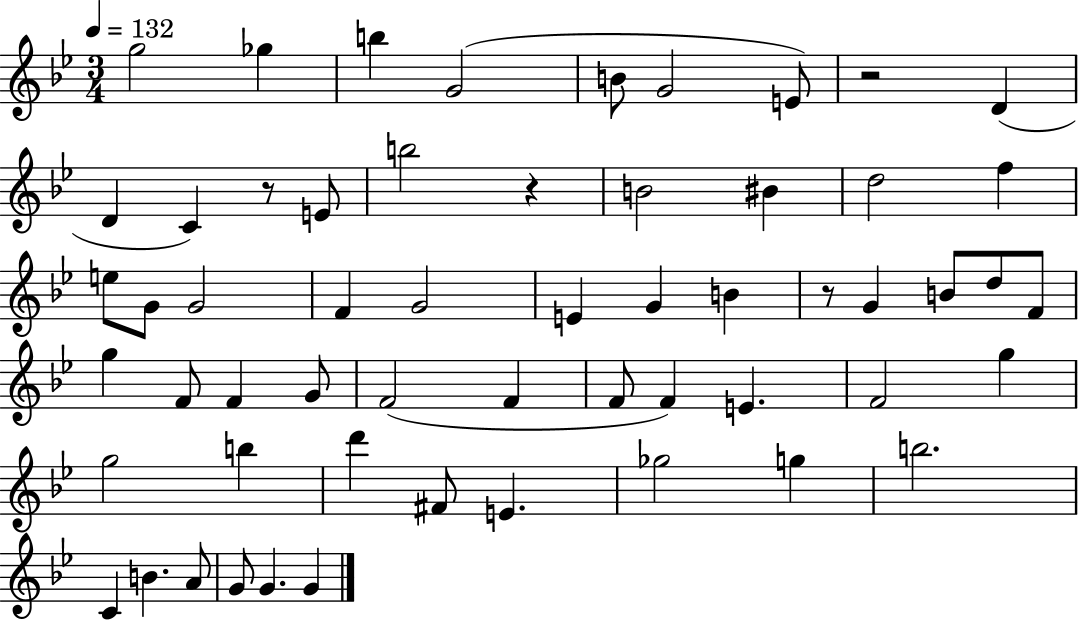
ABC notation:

X:1
T:
M:3/4
L:1/8
Q:1/4=132
K:Bb
g4 _g2 | =b2 (G4 | =B G4 =E) | z4 (D2 |
D2 C2) z =E | =b4 z2 | =B4 ^B2 | d4 f2 |
=e G G4 | F2 G4 | =E2 G2 =B2 | z G2 =B d F |
g2 F F2 G | (F4 F2 | F F2) =E3 | F4 g2 |
g4 =b2 | d'2 ^F =E3 | _g4 =g2 | =b6 |
C2 =B3 A | G G3 G2 |]